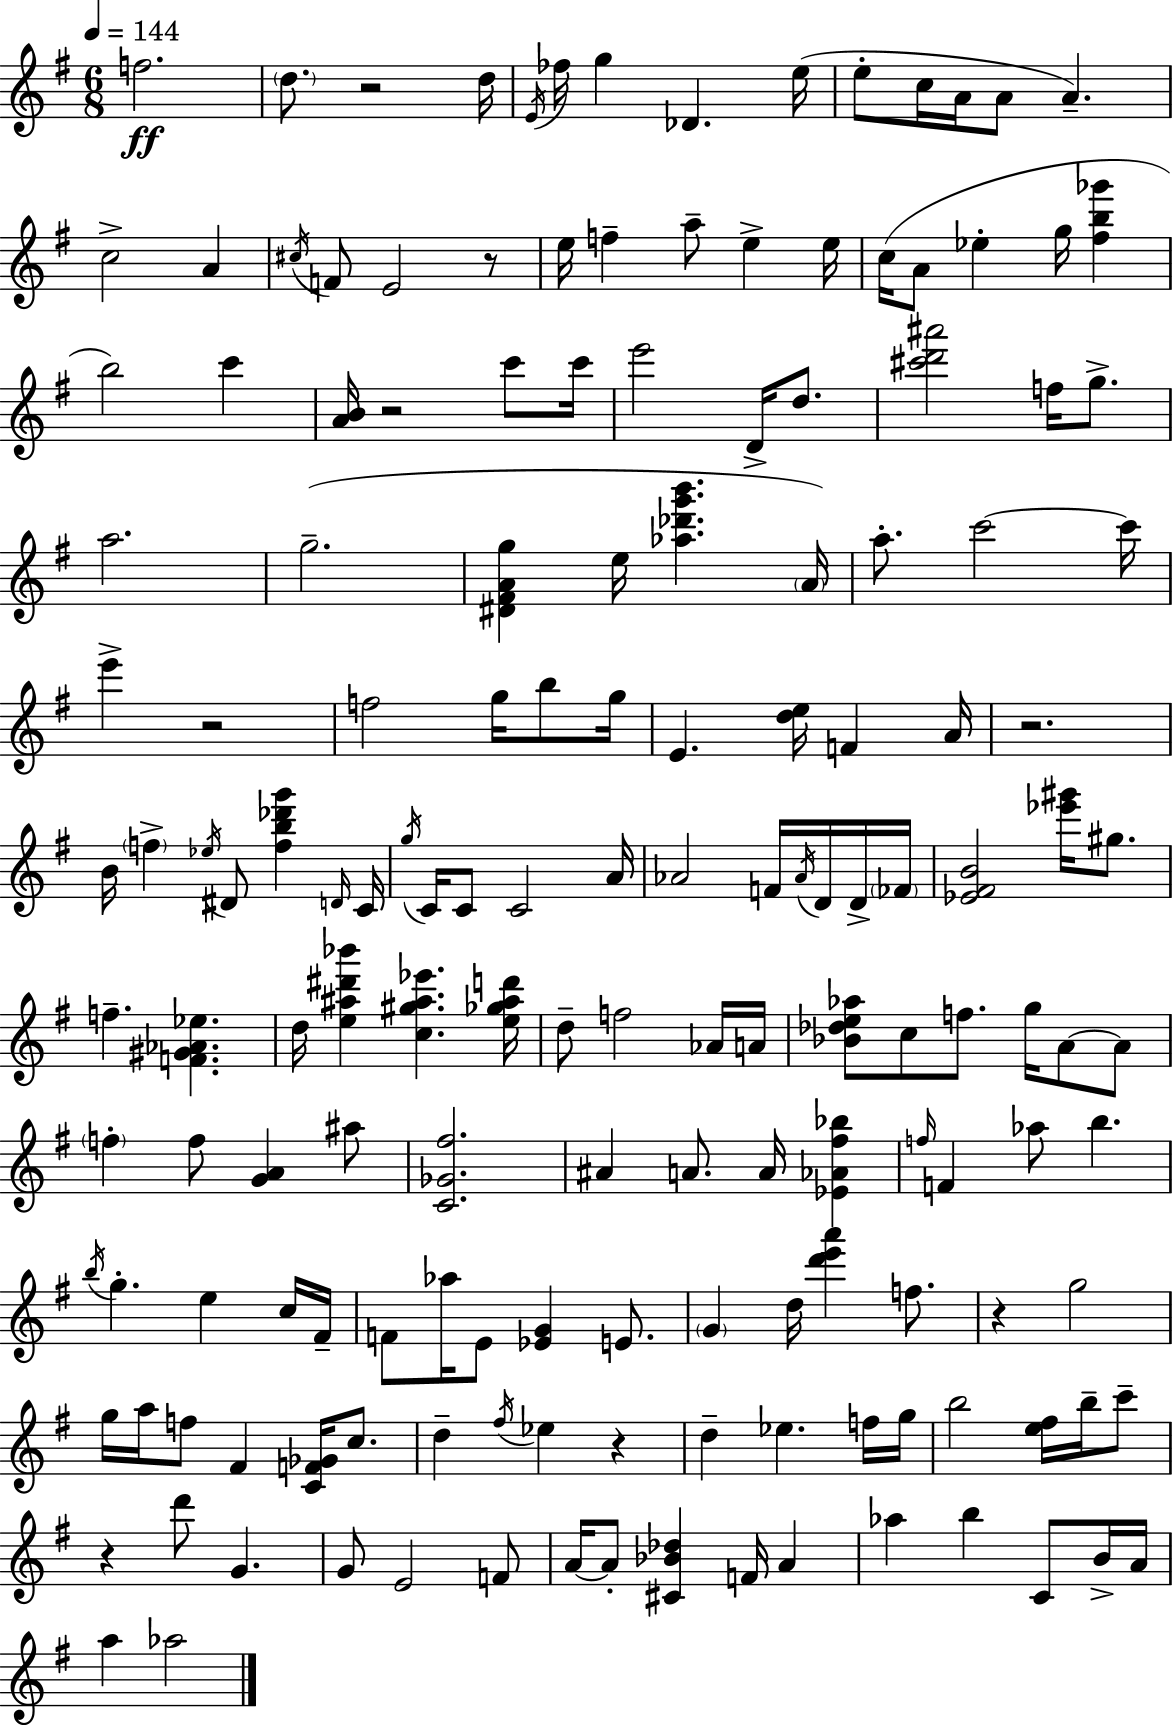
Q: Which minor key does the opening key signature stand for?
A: E minor